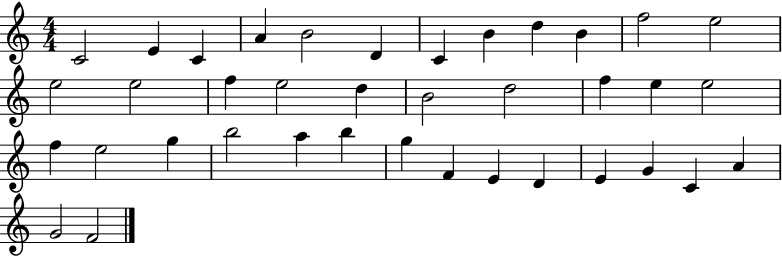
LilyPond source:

{
  \clef treble
  \numericTimeSignature
  \time 4/4
  \key c \major
  c'2 e'4 c'4 | a'4 b'2 d'4 | c'4 b'4 d''4 b'4 | f''2 e''2 | \break e''2 e''2 | f''4 e''2 d''4 | b'2 d''2 | f''4 e''4 e''2 | \break f''4 e''2 g''4 | b''2 a''4 b''4 | g''4 f'4 e'4 d'4 | e'4 g'4 c'4 a'4 | \break g'2 f'2 | \bar "|."
}